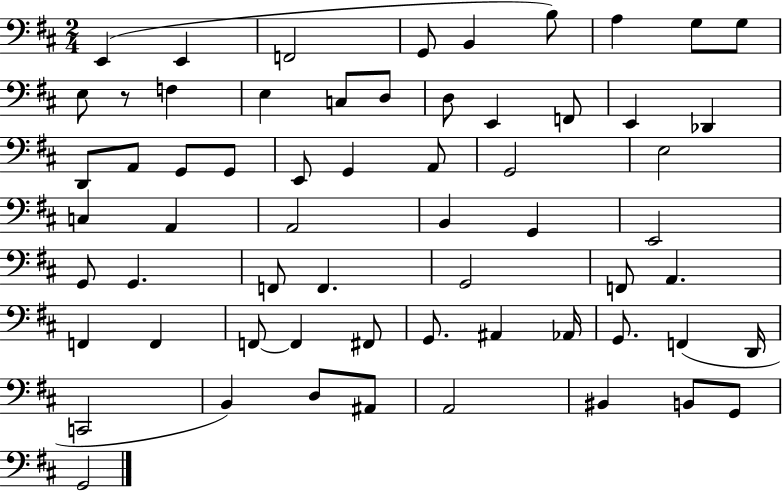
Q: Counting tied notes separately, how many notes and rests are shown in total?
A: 62